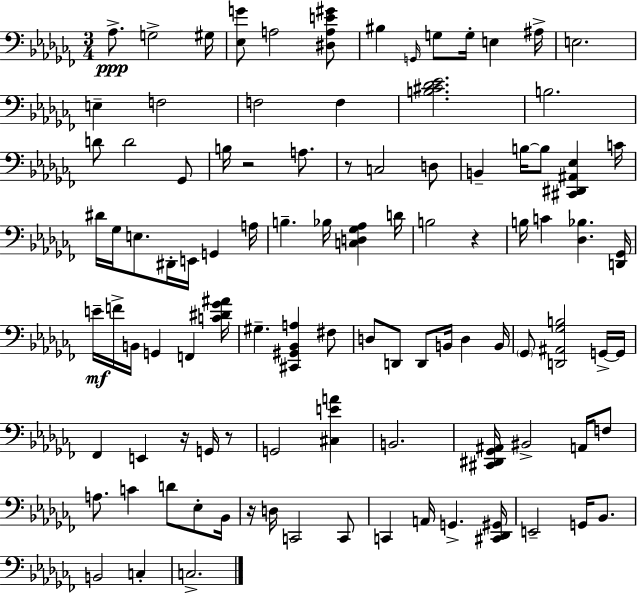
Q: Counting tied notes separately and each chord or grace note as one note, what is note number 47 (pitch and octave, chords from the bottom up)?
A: [D2,Gb2]